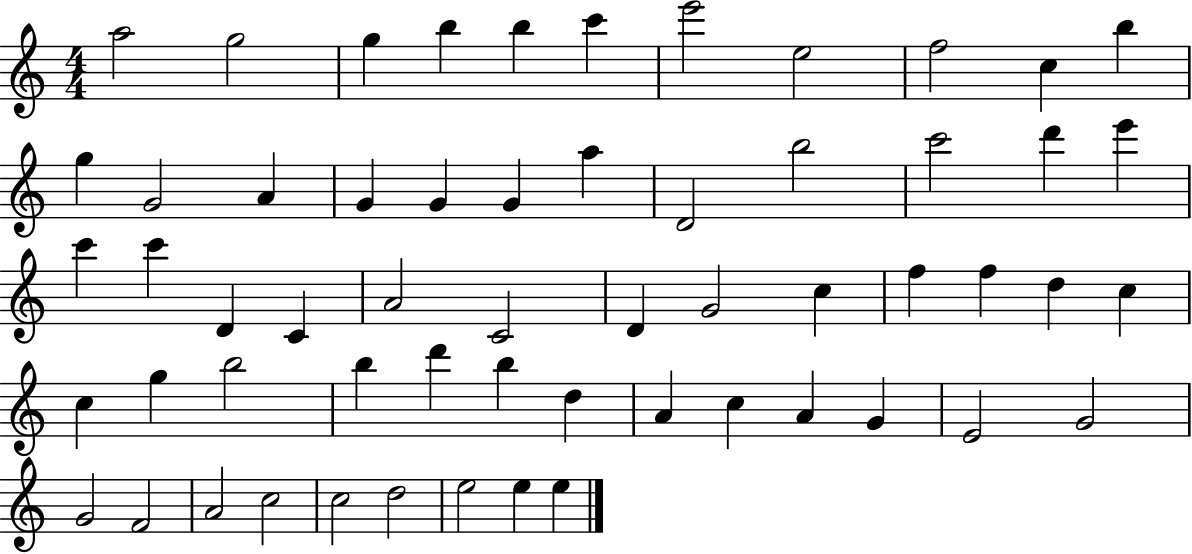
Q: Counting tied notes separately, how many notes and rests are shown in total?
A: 58